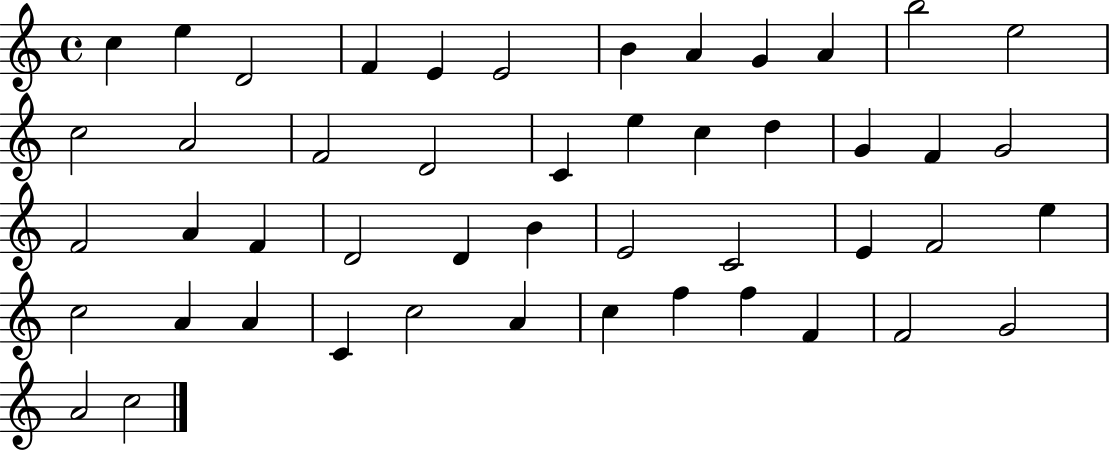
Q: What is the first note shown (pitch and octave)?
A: C5